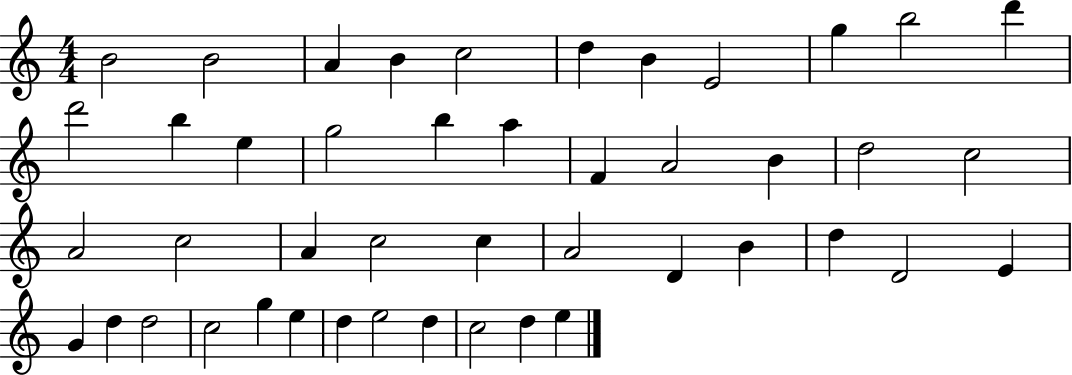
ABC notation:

X:1
T:
M:4/4
L:1/8
K:C
B4 B4 | A2 B2 c4 | d2 B2 E4 | g2 b4 d'2 |
d'4 b2 e2 | g4 b2 a2 | F2 A4 B2 | d4 c4 |
A4 c4 | A2 c4 c2 | A4 D2 B2 | d2 D4 E2 |
G2 d2 d4 | c4 g2 e2 | d2 e4 d2 | c4 d2 e2 |]